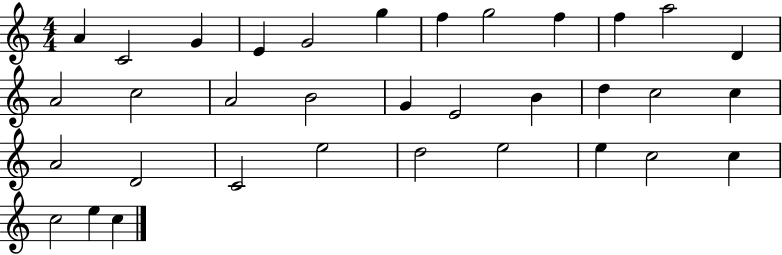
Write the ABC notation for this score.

X:1
T:
M:4/4
L:1/8
K:C
A2 C4 G2 | E2 G4 g2 | f2 g4 f2 | f2 a4 D2 |
A4 c4 | A4 B4 | G2 E4 B2 | d2 c4 c2 |
A4 D4 | C4 e4 | d4 e4 | e2 c4 c2 |
c4 e2 c2 |]